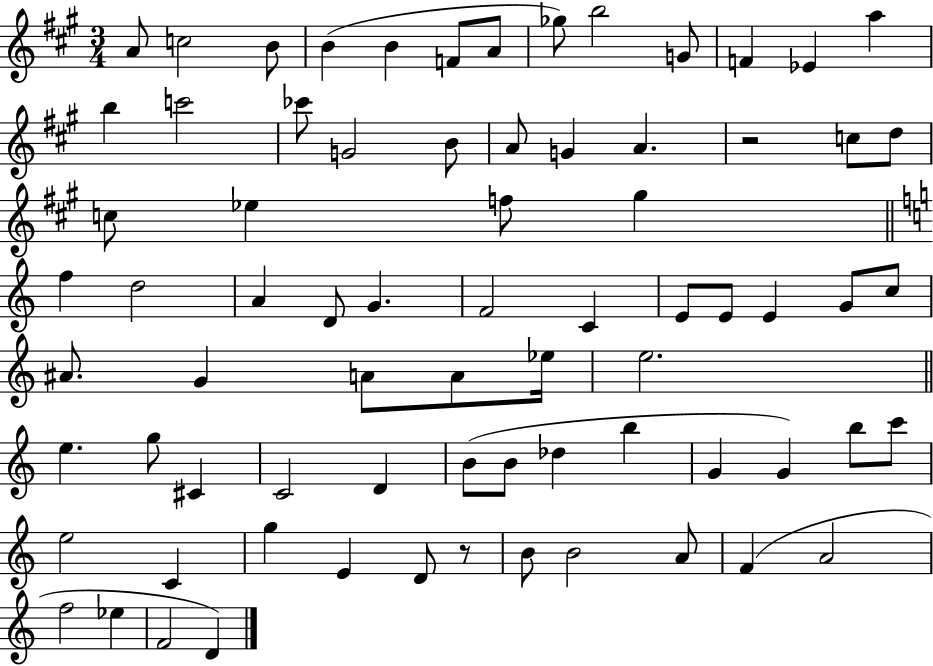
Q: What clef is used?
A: treble